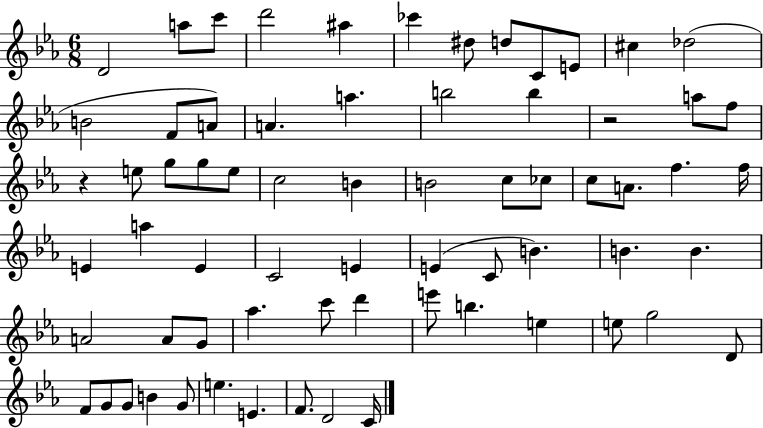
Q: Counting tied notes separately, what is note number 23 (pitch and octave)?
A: G5